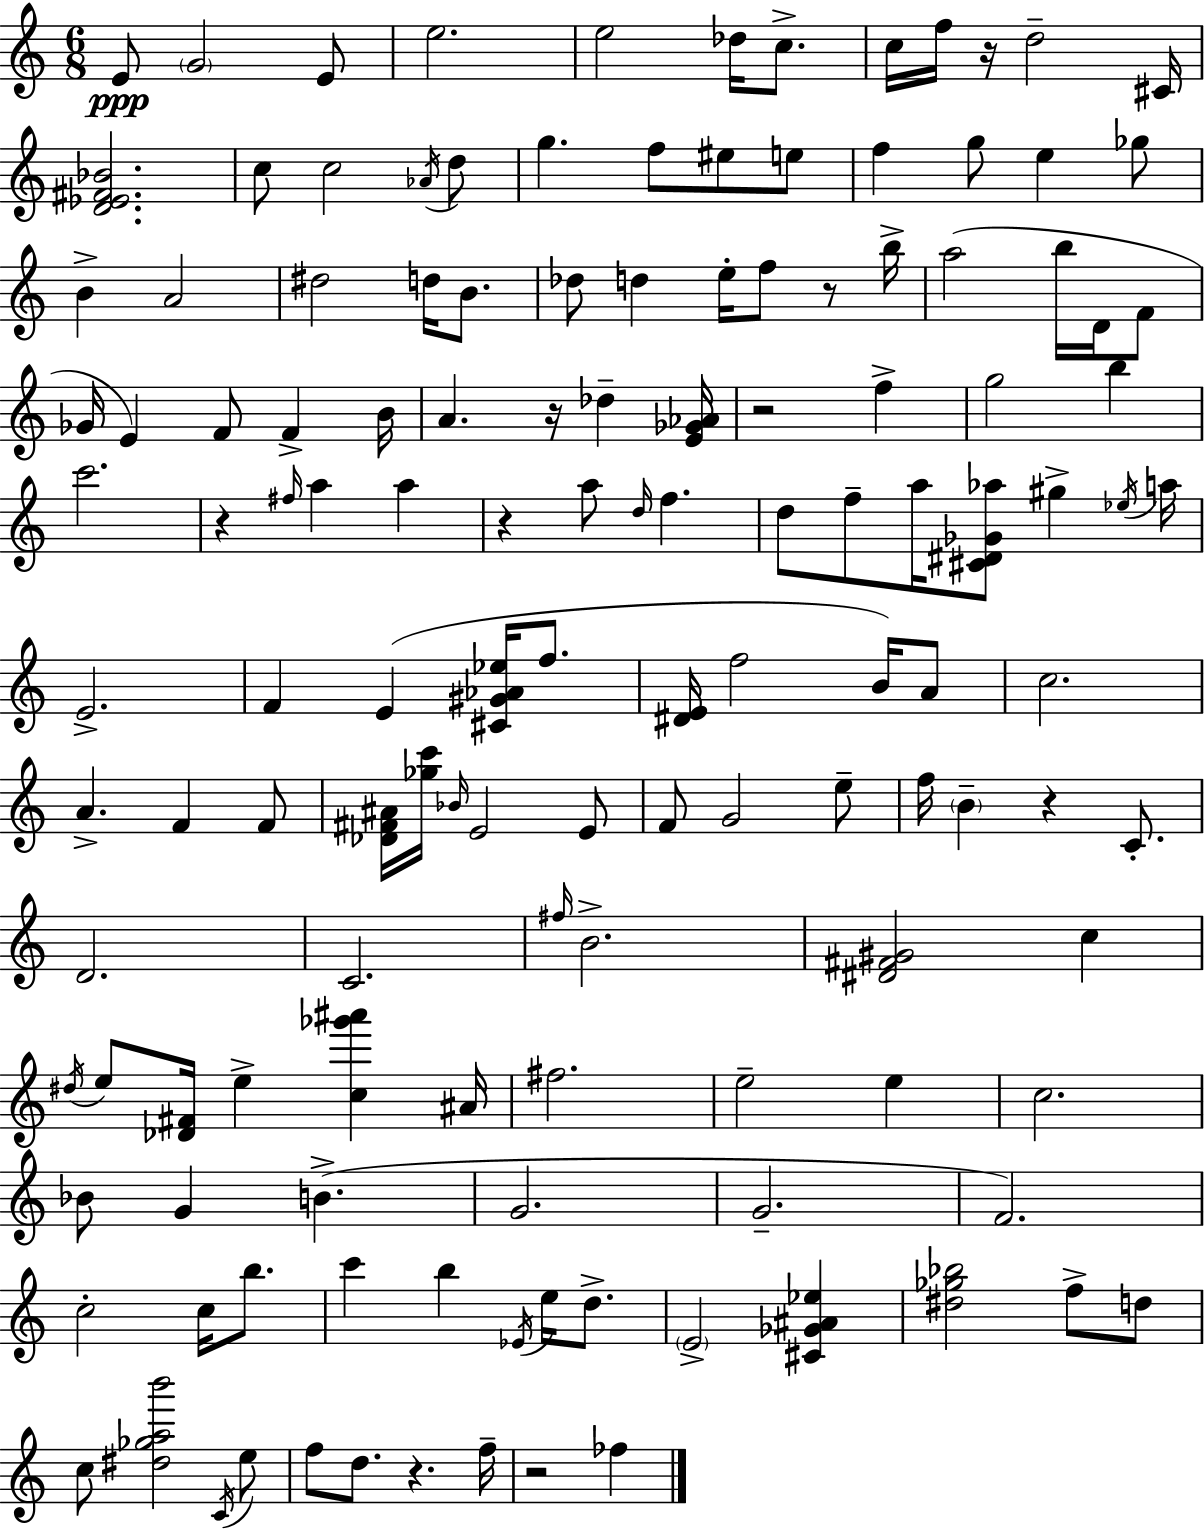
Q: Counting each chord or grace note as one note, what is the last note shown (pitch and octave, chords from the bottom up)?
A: Fb5